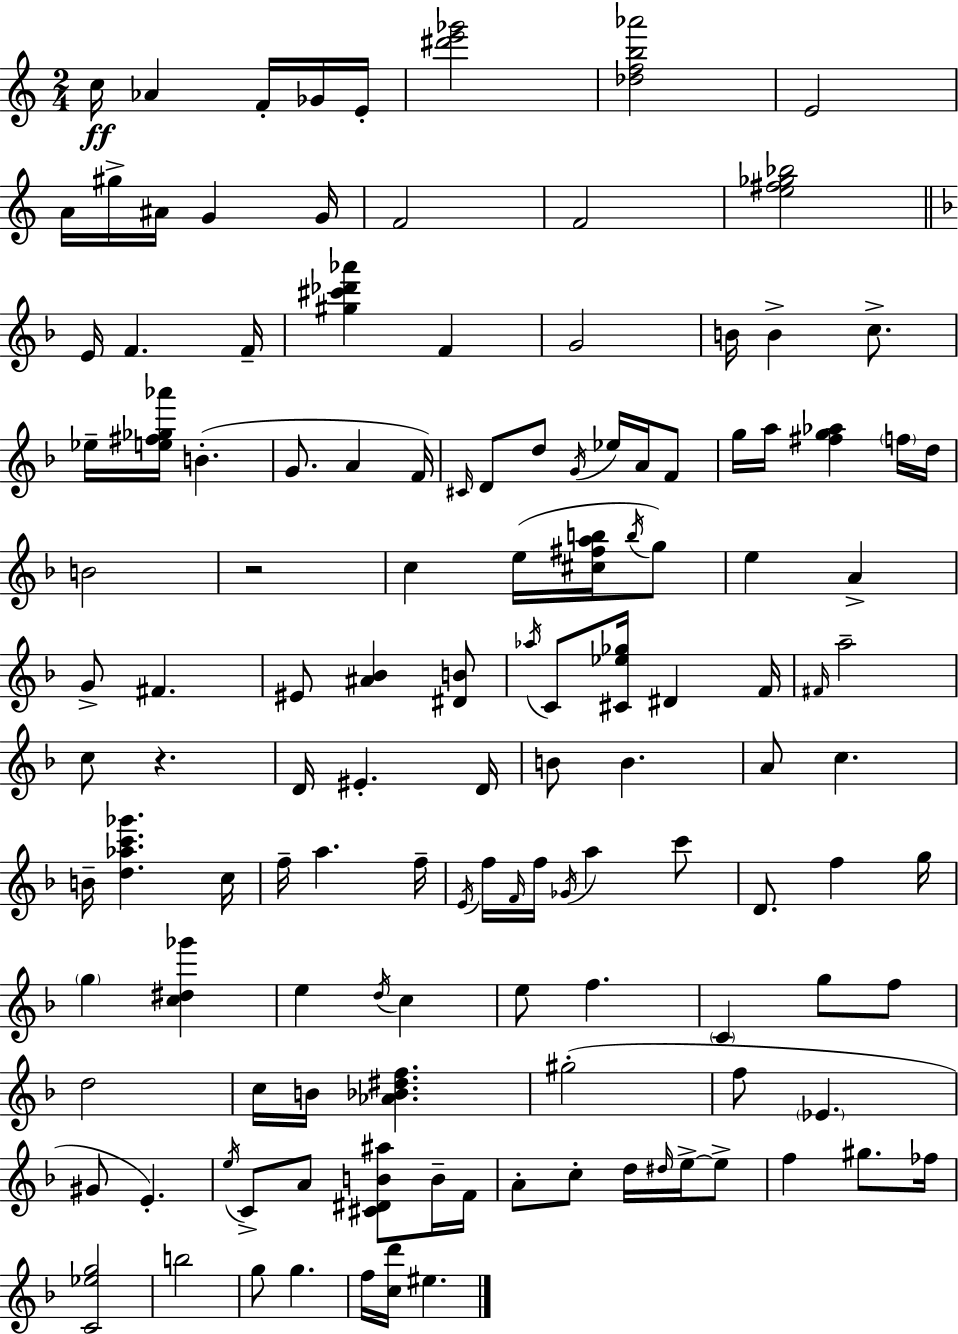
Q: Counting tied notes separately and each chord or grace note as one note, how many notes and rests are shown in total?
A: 130